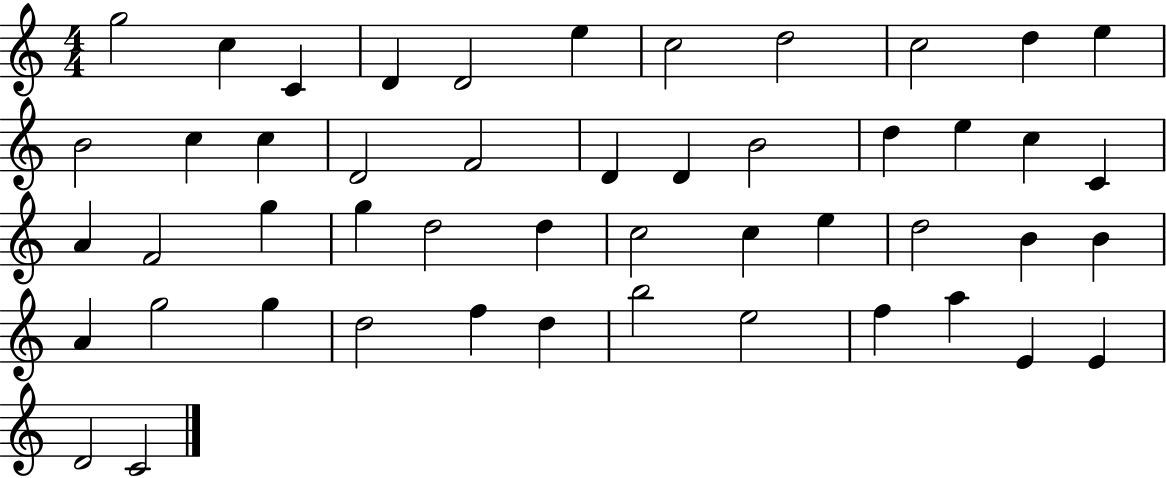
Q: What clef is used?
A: treble